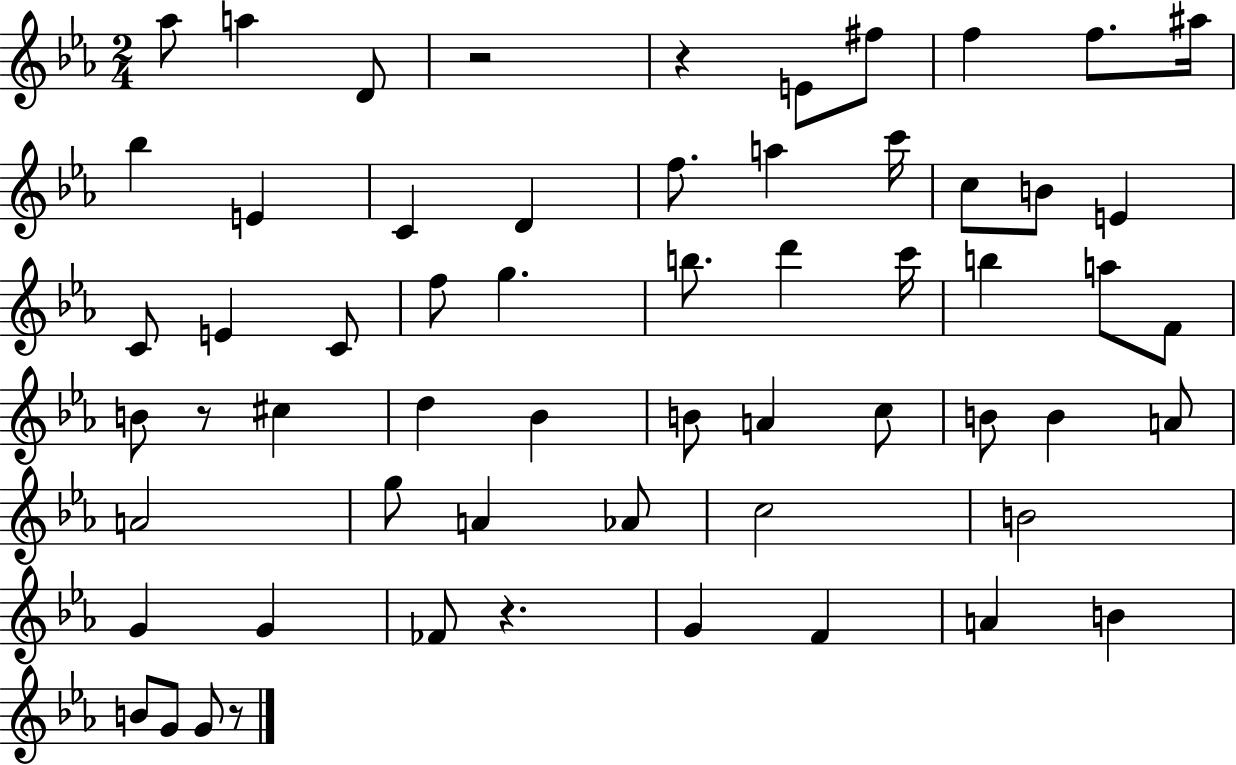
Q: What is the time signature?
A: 2/4